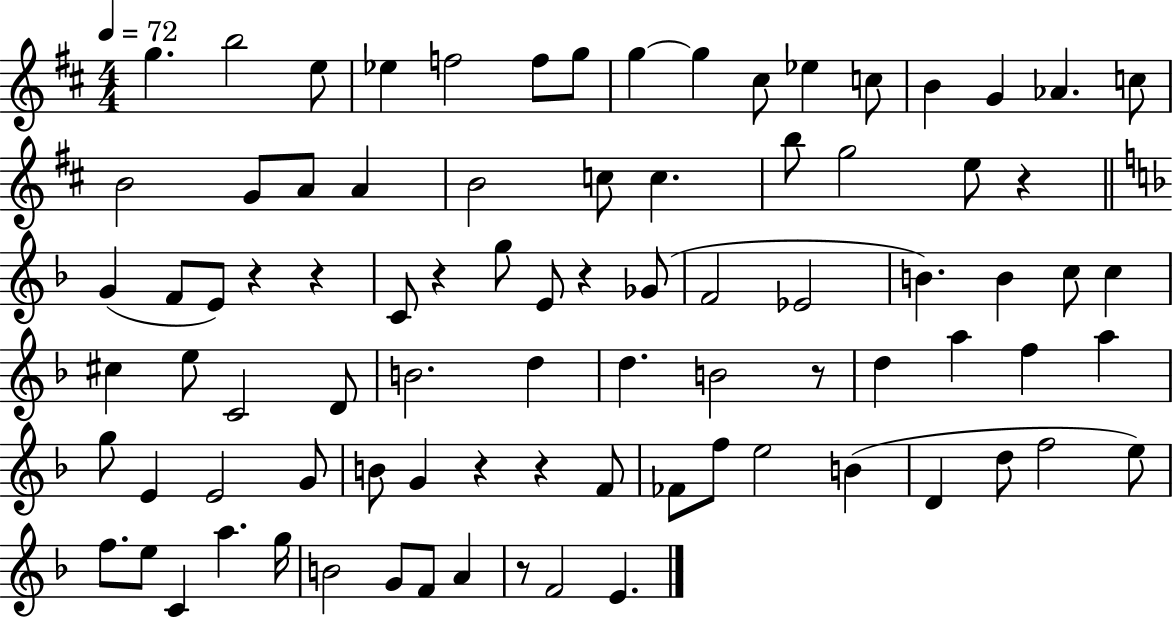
G5/q. B5/h E5/e Eb5/q F5/h F5/e G5/e G5/q G5/q C#5/e Eb5/q C5/e B4/q G4/q Ab4/q. C5/e B4/h G4/e A4/e A4/q B4/h C5/e C5/q. B5/e G5/h E5/e R/q G4/q F4/e E4/e R/q R/q C4/e R/q G5/e E4/e R/q Gb4/e F4/h Eb4/h B4/q. B4/q C5/e C5/q C#5/q E5/e C4/h D4/e B4/h. D5/q D5/q. B4/h R/e D5/q A5/q F5/q A5/q G5/e E4/q E4/h G4/e B4/e G4/q R/q R/q F4/e Fb4/e F5/e E5/h B4/q D4/q D5/e F5/h E5/e F5/e. E5/e C4/q A5/q. G5/s B4/h G4/e F4/e A4/q R/e F4/h E4/q.